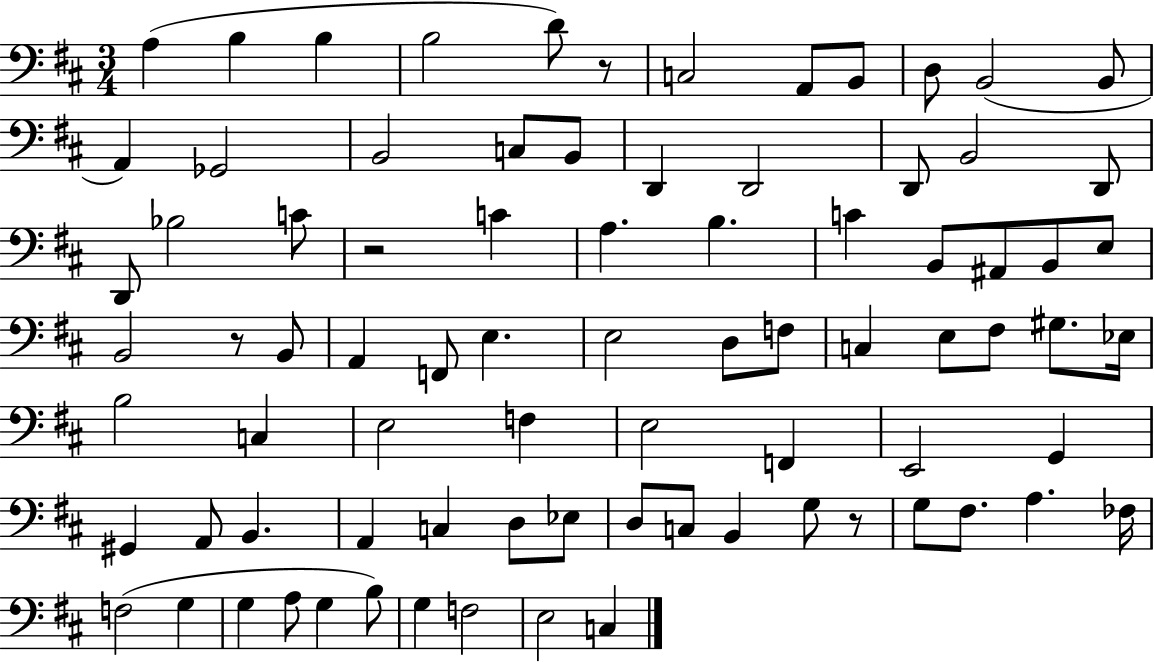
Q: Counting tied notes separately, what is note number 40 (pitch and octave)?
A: F3